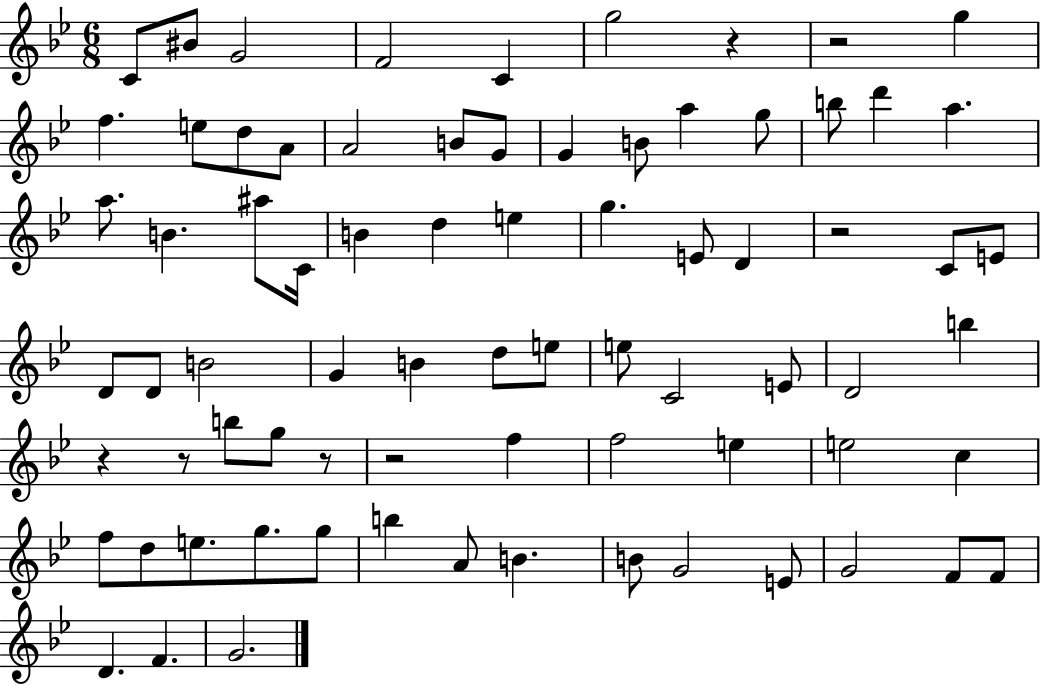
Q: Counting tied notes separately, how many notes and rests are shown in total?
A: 76